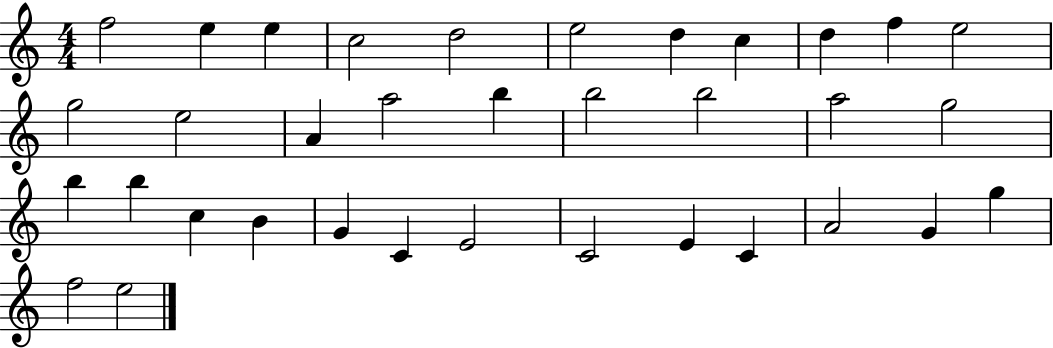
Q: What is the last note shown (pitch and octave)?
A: E5